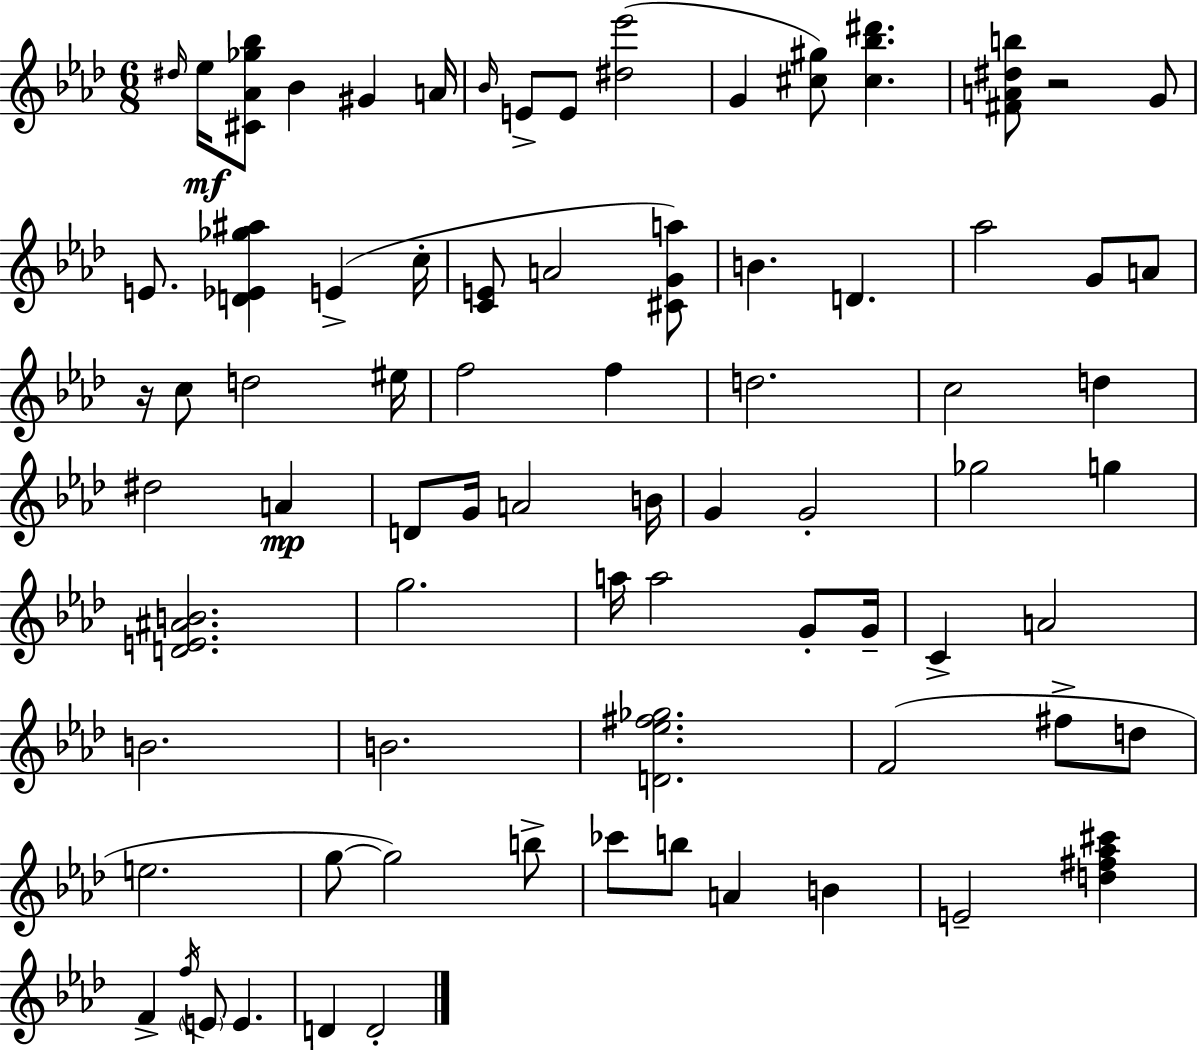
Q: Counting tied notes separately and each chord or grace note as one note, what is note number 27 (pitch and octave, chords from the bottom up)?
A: A4